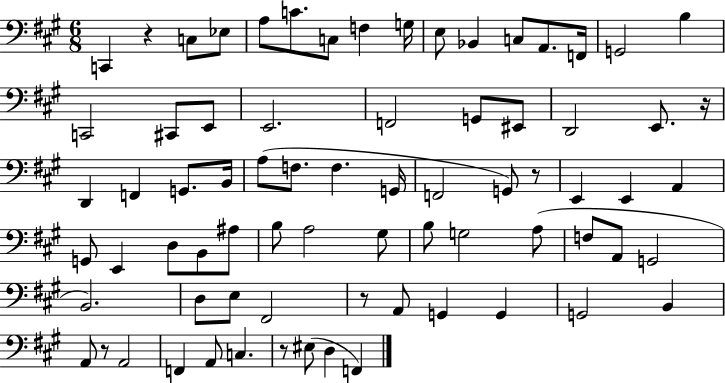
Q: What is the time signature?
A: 6/8